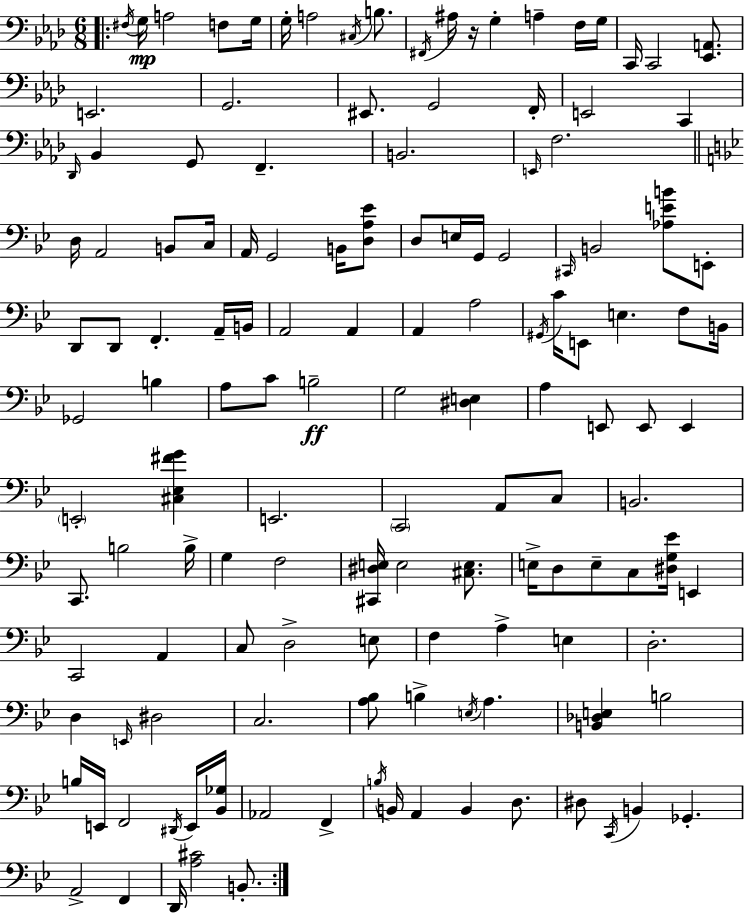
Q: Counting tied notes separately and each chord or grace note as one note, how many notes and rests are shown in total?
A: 137